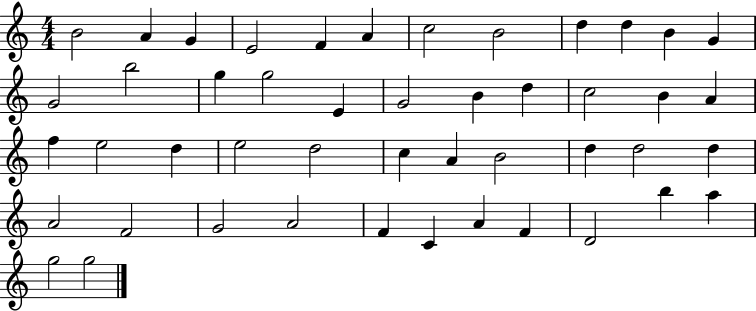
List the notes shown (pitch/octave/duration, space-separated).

B4/h A4/q G4/q E4/h F4/q A4/q C5/h B4/h D5/q D5/q B4/q G4/q G4/h B5/h G5/q G5/h E4/q G4/h B4/q D5/q C5/h B4/q A4/q F5/q E5/h D5/q E5/h D5/h C5/q A4/q B4/h D5/q D5/h D5/q A4/h F4/h G4/h A4/h F4/q C4/q A4/q F4/q D4/h B5/q A5/q G5/h G5/h